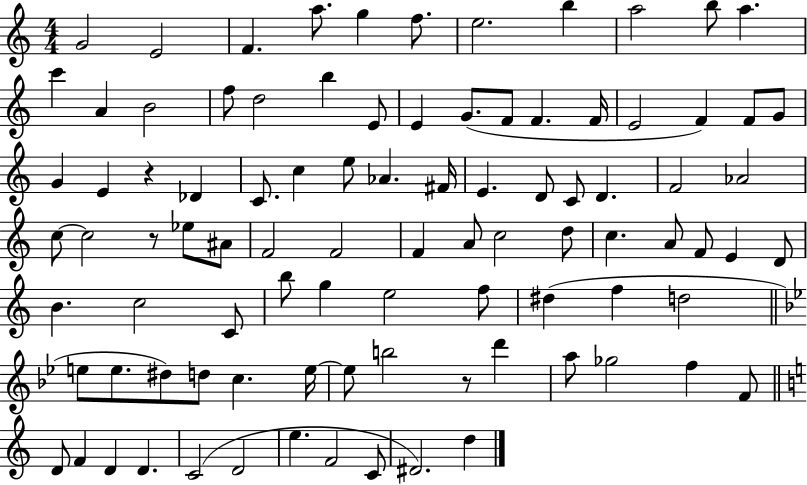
{
  \clef treble
  \numericTimeSignature
  \time 4/4
  \key c \major
  g'2 e'2 | f'4. a''8. g''4 f''8. | e''2. b''4 | a''2 b''8 a''4. | \break c'''4 a'4 b'2 | f''8 d''2 b''4 e'8 | e'4 g'8.( f'8 f'4. f'16 | e'2 f'4) f'8 g'8 | \break g'4 e'4 r4 des'4 | c'8. c''4 e''8 aes'4. fis'16 | e'4. d'8 c'8 d'4. | f'2 aes'2 | \break c''8~ c''2 r8 ees''8 ais'8 | f'2 f'2 | f'4 a'8 c''2 d''8 | c''4. a'8 f'8 e'4 d'8 | \break b'4. c''2 c'8 | b''8 g''4 e''2 f''8 | dis''4( f''4 d''2 | \bar "||" \break \key bes \major e''8 e''8. dis''8) d''8 c''4. e''16~ | e''8 b''2 r8 d'''4 | a''8 ges''2 f''4 f'8 | \bar "||" \break \key a \minor d'8 f'4 d'4 d'4. | c'2( d'2 | e''4. f'2 c'8 | dis'2.) d''4 | \break \bar "|."
}